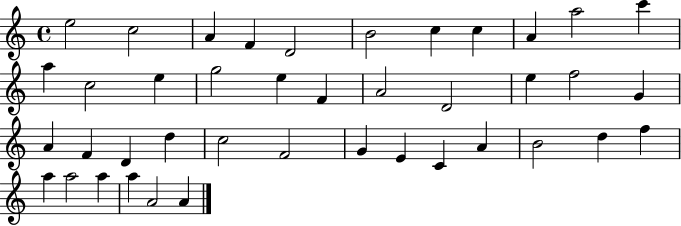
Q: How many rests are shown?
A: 0